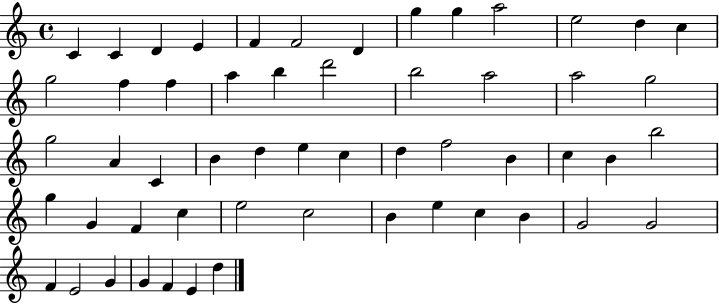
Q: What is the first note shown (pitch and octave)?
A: C4